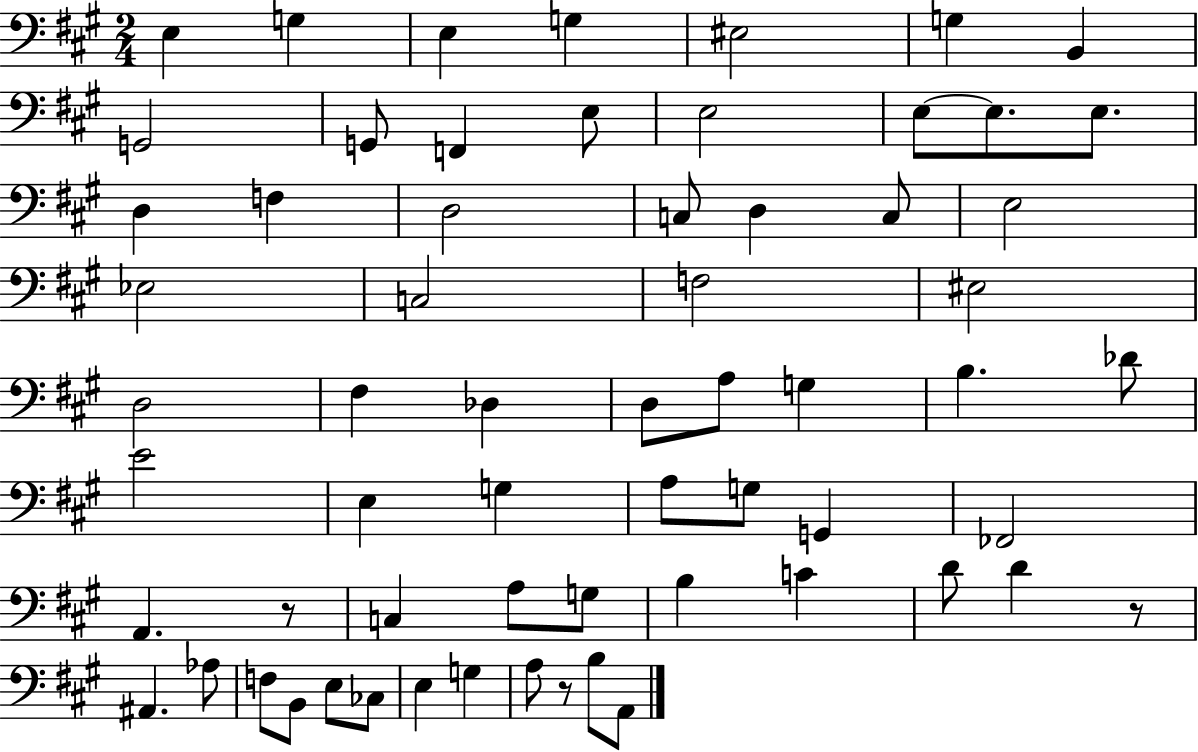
X:1
T:
M:2/4
L:1/8
K:A clef=bass
E,2 =G,2 | E,2 =G,2 | ^E,4 | =G,2 B,,2 |
=G,,4 | =G,, =F,,2 E, | E,4 | E,- E,3/2 E,3/2 |
D,2 =F,2 | D,4 | =C, D,2 =C, | E,4 |
_E,4 | =C,4 | =F,4 | ^E,4 |
D,4 | F,2 _D,2 | D, A, =G,2 | B,3 _D |
E4 | E,2 =G,2 | A, =G, =G,,2 | _F,,4 |
A,,3 z | =C,2 A, =G, | B,2 =C2 | D D2 z |
^A,,3 _A, | =F, B,, E, _C, | E,2 =G,2 | A, z B, A,, |]